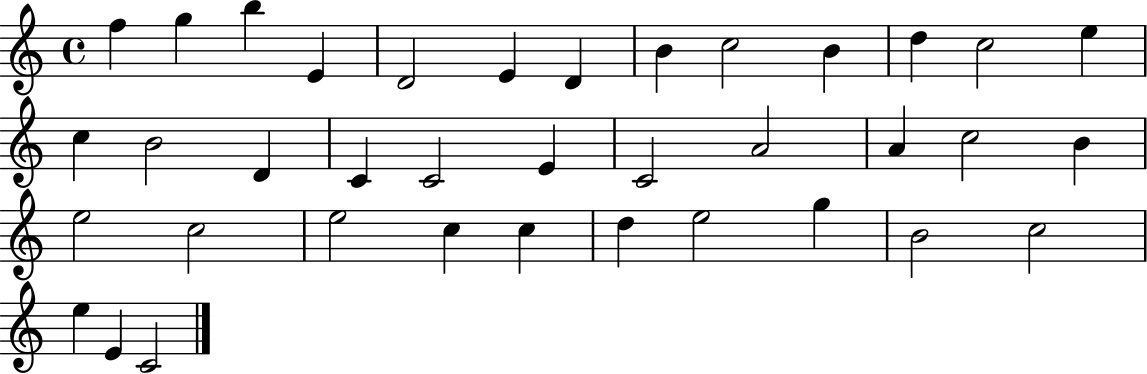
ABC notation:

X:1
T:
M:C
L:1/8
K:C
f2 g2 b2 E2 | D4 E2 D2 | B2 c4 B2 | d2 c4 e2 |
c2 B4 D2 | C2 C4 E2 | C4 A4 | A2 c4 B2 |
e4 c4 | e4 c2 c2 | d2 e4 g2 | B4 c4 |
e2 E2 C4 |]